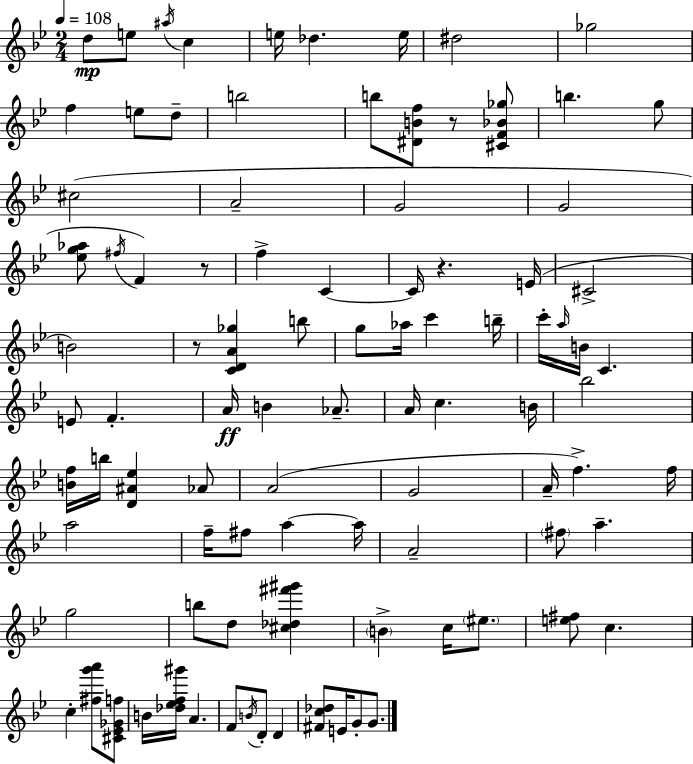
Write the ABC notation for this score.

X:1
T:
M:2/4
L:1/8
Q:1/4=108
K:Bb
!mp!d =e {/^a/2} c2 | =e/2 _d3 =e/2 | ^d4 | _g4 |
f2 =e !tenuto!d | =b4 | =b [^D=Bf] z [^CF_B_g] | =b3 g |
(^c4 | !tenuto!A4 | G4 | G4 |
[eg_a] {/^f/2} =F2) z | !accent!f2 C2- | C/2 z3 (=E/2 | !accent!^C4 |
=B4) | z [CDA_g]2 =b | g _a/2 c'2 !tenuto!=b/2 | .c'/2 {a/2} =B/2 C3 |
=E .F3 | !ff!A/2 =B2 !tenuto!_A3/2 | A/2 c3 =B/2 | b4 |
[=Bf]/2 =b/2 [D^Ae]2 _A | (A4 | G4 | !tenuto!A/2 !accent!f3) f/2 |
a4 | !tenuto!f/2 ^f a2- a/2 | !tenuto!A4 | ^f !tenuto!a3 |
g4 | =b d [^c_d^f'^g']2 | !accent!=B2 c/2 ^e3/2 | [=e^f] c3 |
.c2 [^fg'a'] [^CE_G=f] | =B/2 [_def^g']/2 A3 | F {/=B/2} .D D2 | [^Fc_d] =E/2 .G G3/2 |]